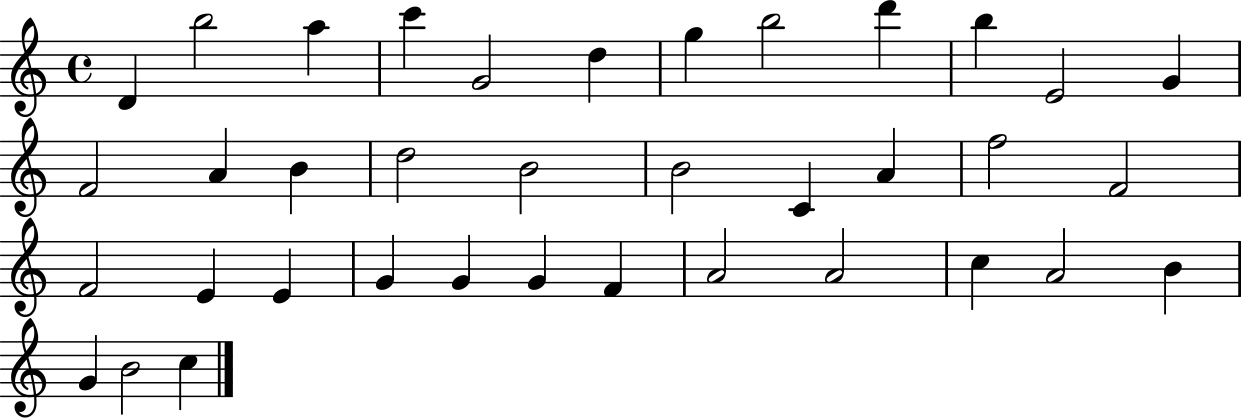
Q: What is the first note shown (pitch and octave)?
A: D4